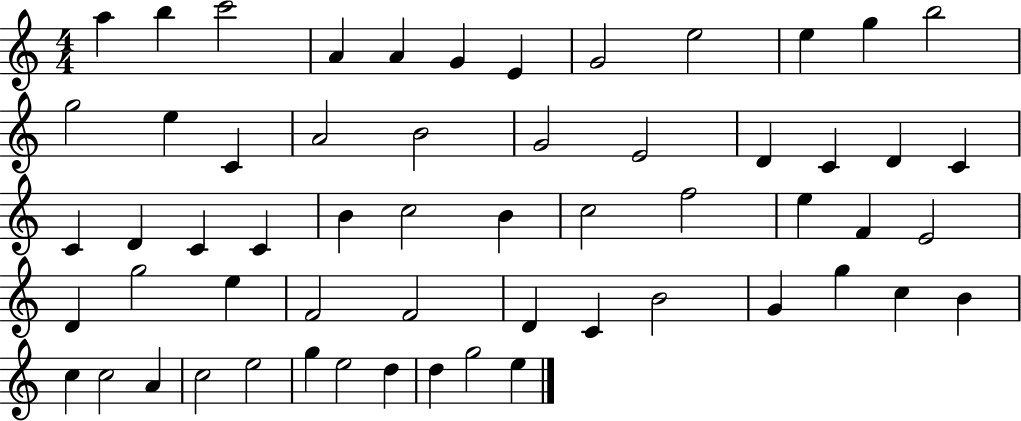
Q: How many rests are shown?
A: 0